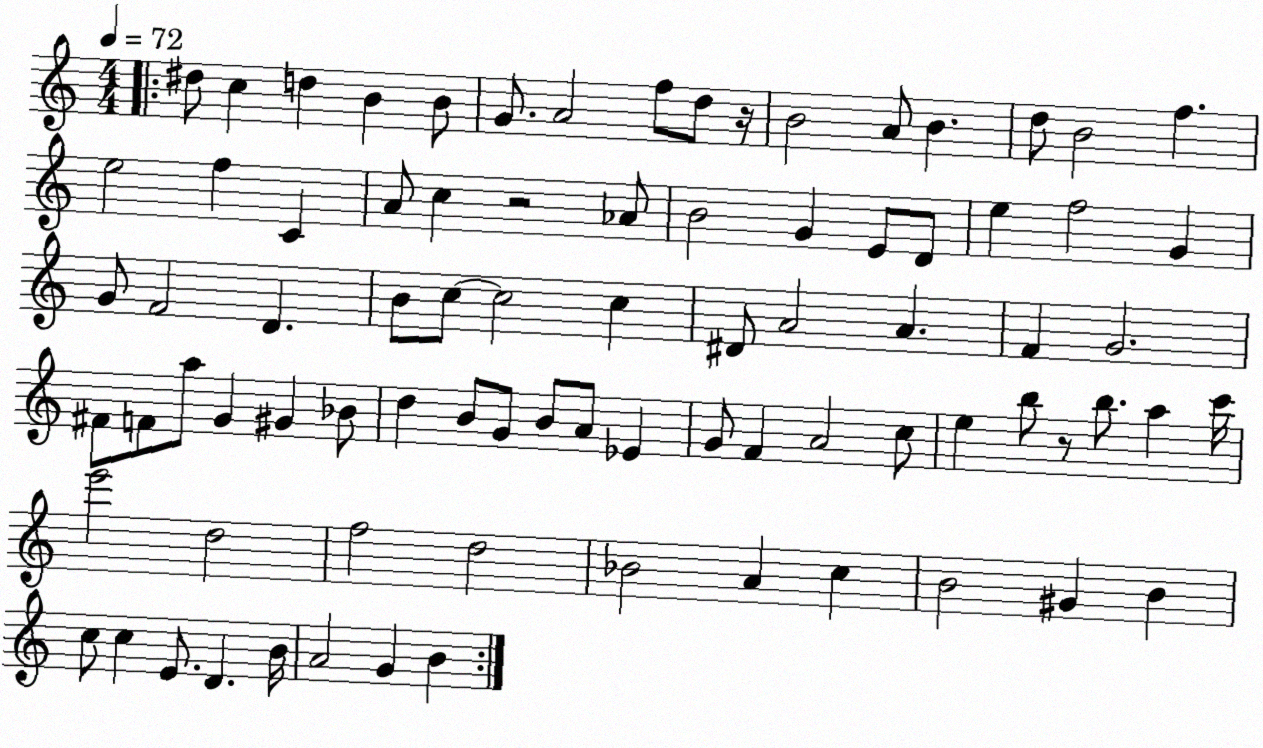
X:1
T:
M:4/4
L:1/8
Q:1/4=72
K:C
|: ^d c2 =d2 B2 B | G3/2 A4 f d z/2 | B4 A B3 | d B4 f3 |
e4 f2 C2 | A c2 z4 _A | B4 G2 E D | e2 f4 G2 |
G F4 D3 | B c- c4 c2 | ^D A4 A3 | F2 G6 |
^F =F a G2 ^G2 _B | d2 B G B A _E2 | G F2 A4 c | e2 b z b3/2 a2 c'/2 |
e'4 d4 | f4 d4 | _B4 A2 c2 | B4 ^G2 B2 |
c c2 E3/2 D3 B/2 | A4 G2 B2 :|